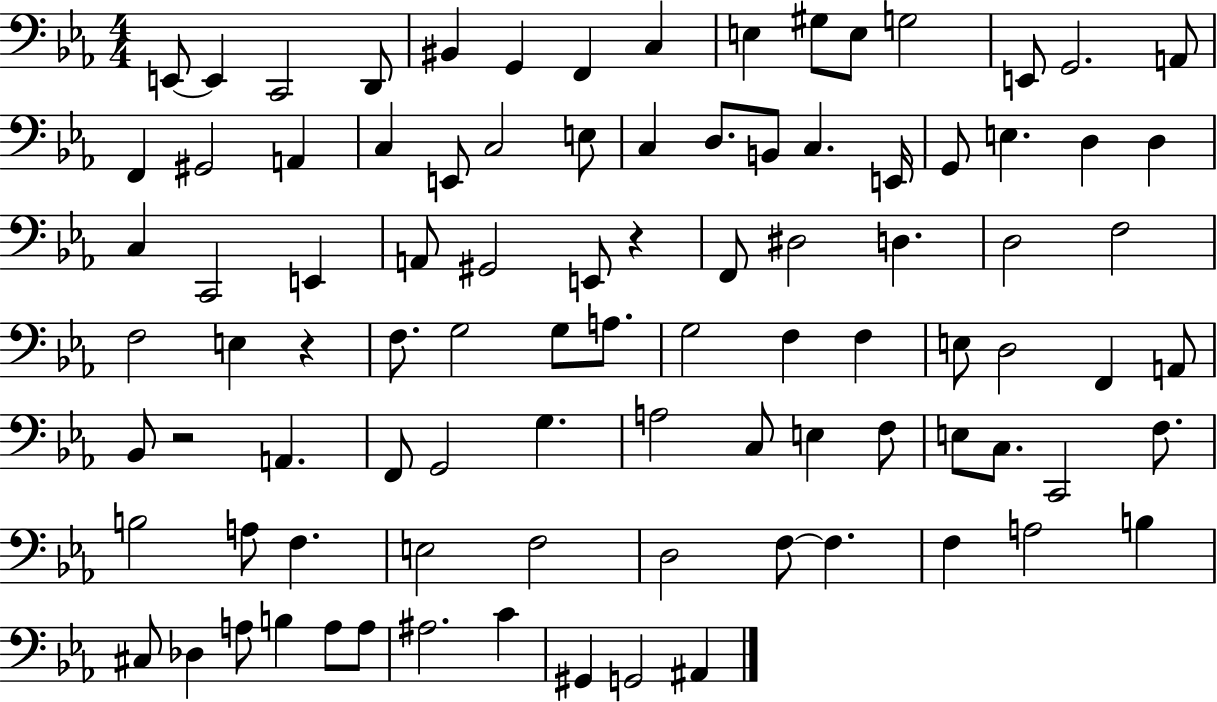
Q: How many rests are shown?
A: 3